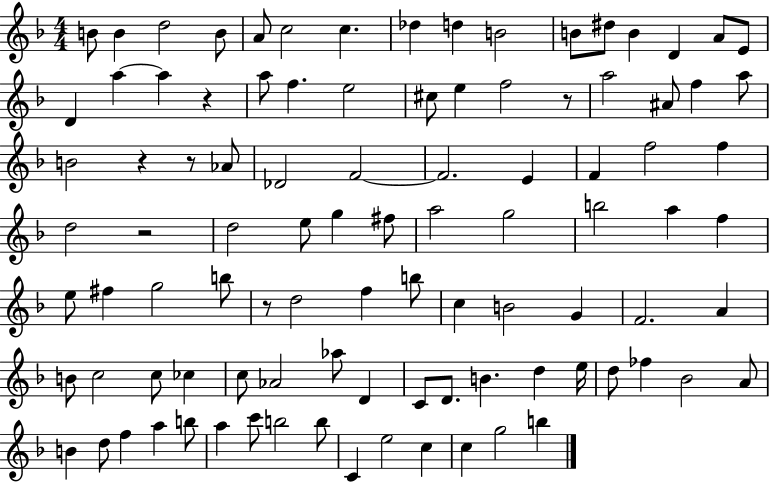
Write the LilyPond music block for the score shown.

{
  \clef treble
  \numericTimeSignature
  \time 4/4
  \key f \major
  b'8 b'4 d''2 b'8 | a'8 c''2 c''4. | des''4 d''4 b'2 | b'8 dis''8 b'4 d'4 a'8 e'8 | \break d'4 a''4~ a''4 r4 | a''8 f''4. e''2 | cis''8 e''4 f''2 r8 | a''2 ais'8 f''4 a''8 | \break b'2 r4 r8 aes'8 | des'2 f'2~ | f'2. e'4 | f'4 f''2 f''4 | \break d''2 r2 | d''2 e''8 g''4 fis''8 | a''2 g''2 | b''2 a''4 f''4 | \break e''8 fis''4 g''2 b''8 | r8 d''2 f''4 b''8 | c''4 b'2 g'4 | f'2. a'4 | \break b'8 c''2 c''8 ces''4 | c''8 aes'2 aes''8 d'4 | c'8 d'8. b'4. d''4 e''16 | d''8 fes''4 bes'2 a'8 | \break b'4 d''8 f''4 a''4 b''8 | a''4 c'''8 b''2 b''8 | c'4 e''2 c''4 | c''4 g''2 b''4 | \break \bar "|."
}